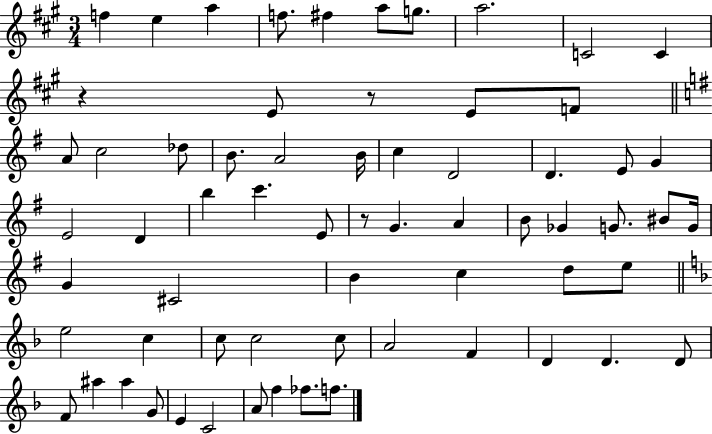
{
  \clef treble
  \numericTimeSignature
  \time 3/4
  \key a \major
  f''4 e''4 a''4 | f''8. fis''4 a''8 g''8. | a''2. | c'2 c'4 | \break r4 e'8 r8 e'8 f'8 | \bar "||" \break \key g \major a'8 c''2 des''8 | b'8. a'2 b'16 | c''4 d'2 | d'4. e'8 g'4 | \break e'2 d'4 | b''4 c'''4. e'8 | r8 g'4. a'4 | b'8 ges'4 g'8. bis'8 g'16 | \break g'4 cis'2 | b'4 c''4 d''8 e''8 | \bar "||" \break \key f \major e''2 c''4 | c''8 c''2 c''8 | a'2 f'4 | d'4 d'4. d'8 | \break f'8 ais''4 ais''4 g'8 | e'4 c'2 | a'8 f''4 fes''8. f''8. | \bar "|."
}